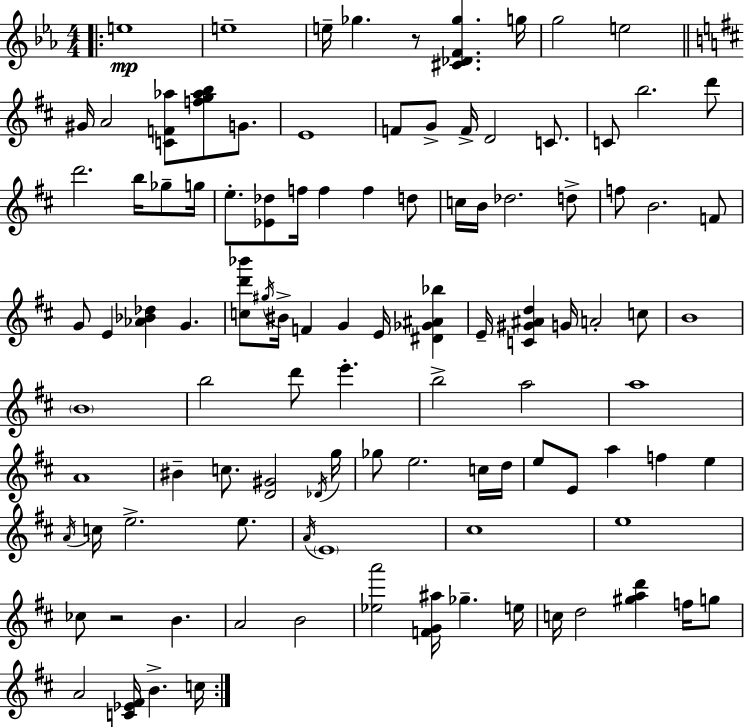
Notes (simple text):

E5/w E5/w E5/s Gb5/q. R/e [C#4,Db4,F4,Gb5]/q. G5/s G5/h E5/h G#4/s A4/h [C4,F4,Ab5]/e [F5,G5,Ab5,B5]/e G4/e. E4/w F4/e G4/e F4/s D4/h C4/e. C4/e B5/h. D6/e D6/h. B5/s Gb5/e G5/s E5/e. [Eb4,Db5]/e F5/s F5/q F5/q D5/e C5/s B4/s Db5/h. D5/e F5/e B4/h. F4/e G4/e E4/q [Ab4,Bb4,Db5]/q G4/q. [C5,D6,Bb6]/e {G#5/s} B#4/s F4/q G4/q E4/s [D#4,Gb4,A#4,Bb5]/q E4/s [C4,G#4,A#4,D5]/q G4/s A4/h C5/e B4/w B4/w B5/h D6/e E6/q. B5/h A5/h A5/w A4/w B#4/q C5/e. [D4,G#4]/h {Db4/s} G5/s Gb5/e E5/h. C5/s D5/s E5/e E4/e A5/q F5/q E5/q {A4/s} C5/s E5/h. E5/e. {A4/s} E4/w C#5/w E5/w Cb5/e R/h B4/q. A4/h B4/h [Eb5,A6]/h [F4,G4,A#5]/s Gb5/q. E5/s C5/s D5/h [G#5,A5,D6]/q F5/s G5/e A4/h [C4,Eb4,F#4]/s B4/q. C5/s